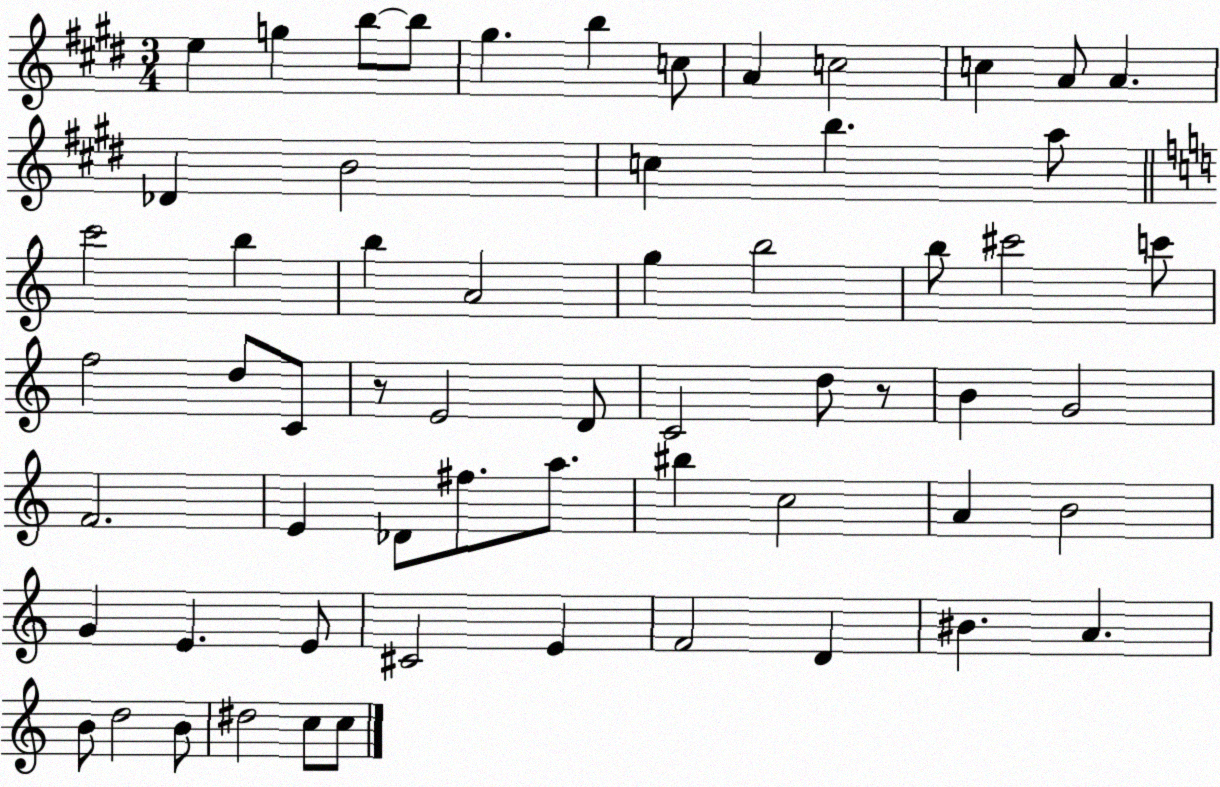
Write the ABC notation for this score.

X:1
T:
M:3/4
L:1/8
K:E
e2 =g2 b- b | g3 b2 =c | A2 =c4 | =c2 A A3 |
_D2 B4 | =c2 b3 a ||
K:C
c'4 b2 | b2 A4 | g2 b4 | b ^c'4 =c' |
f4 d C | z E4 D | C4 d z | B2 G4 |
F6 | E2 _D ^f3/2 a3/2 | ^b2 c4 | A2 B4 |
G2 E3 E | ^C4 E2 | F4 D2 | ^B3 A3 |
B d4 B | ^d4 c c |]